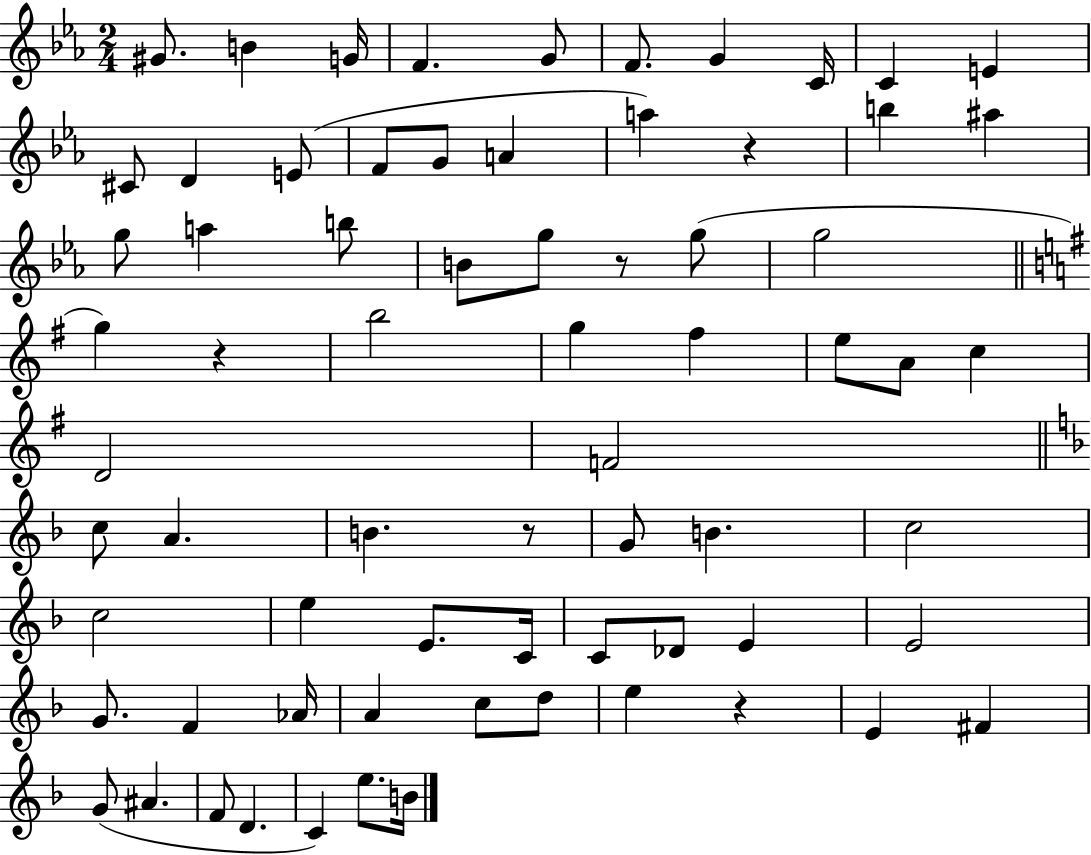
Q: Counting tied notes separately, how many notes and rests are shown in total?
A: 70